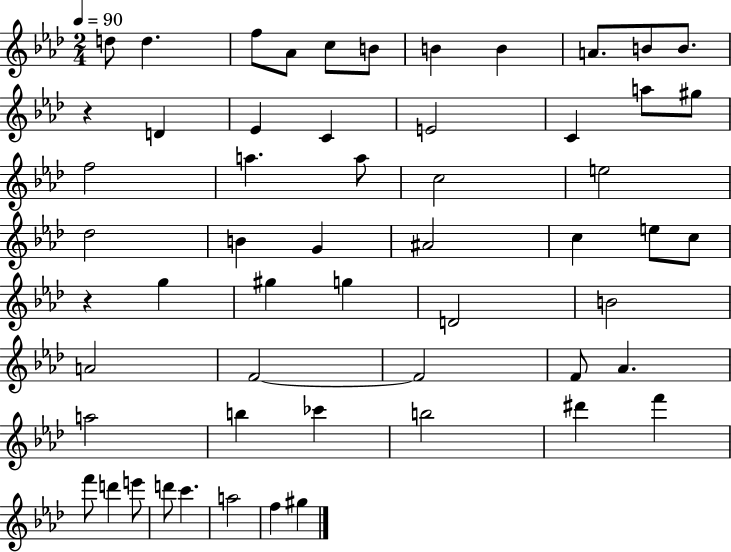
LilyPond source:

{
  \clef treble
  \numericTimeSignature
  \time 2/4
  \key aes \major
  \tempo 4 = 90
  d''8 d''4. | f''8 aes'8 c''8 b'8 | b'4 b'4 | a'8. b'8 b'8. | \break r4 d'4 | ees'4 c'4 | e'2 | c'4 a''8 gis''8 | \break f''2 | a''4. a''8 | c''2 | e''2 | \break des''2 | b'4 g'4 | ais'2 | c''4 e''8 c''8 | \break r4 g''4 | gis''4 g''4 | d'2 | b'2 | \break a'2 | f'2~ | f'2 | f'8 aes'4. | \break a''2 | b''4 ces'''4 | b''2 | dis'''4 f'''4 | \break f'''8 d'''4 e'''8 | d'''8 c'''4. | a''2 | f''4 gis''4 | \break \bar "|."
}